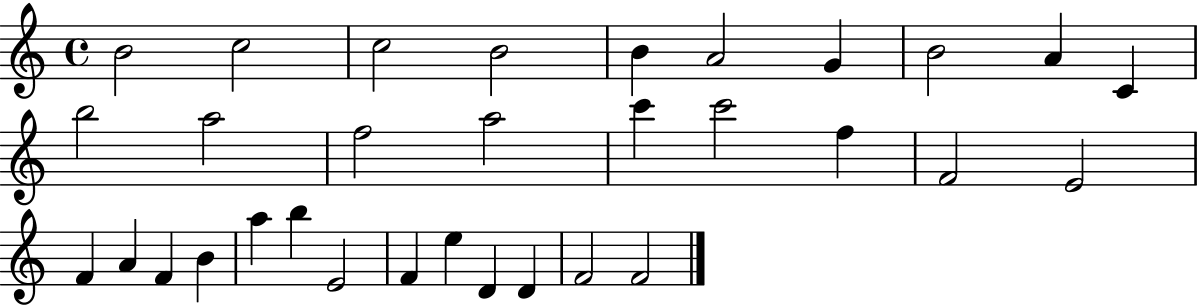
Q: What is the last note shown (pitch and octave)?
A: F4